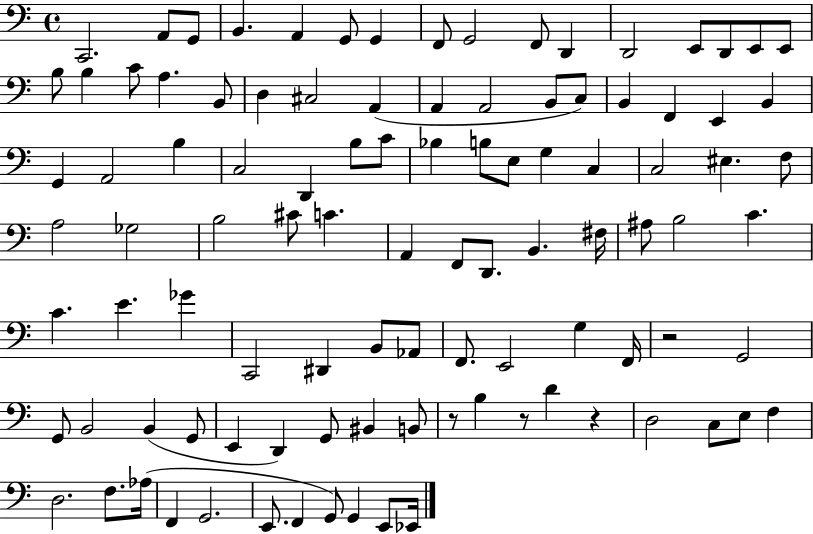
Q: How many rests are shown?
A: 4